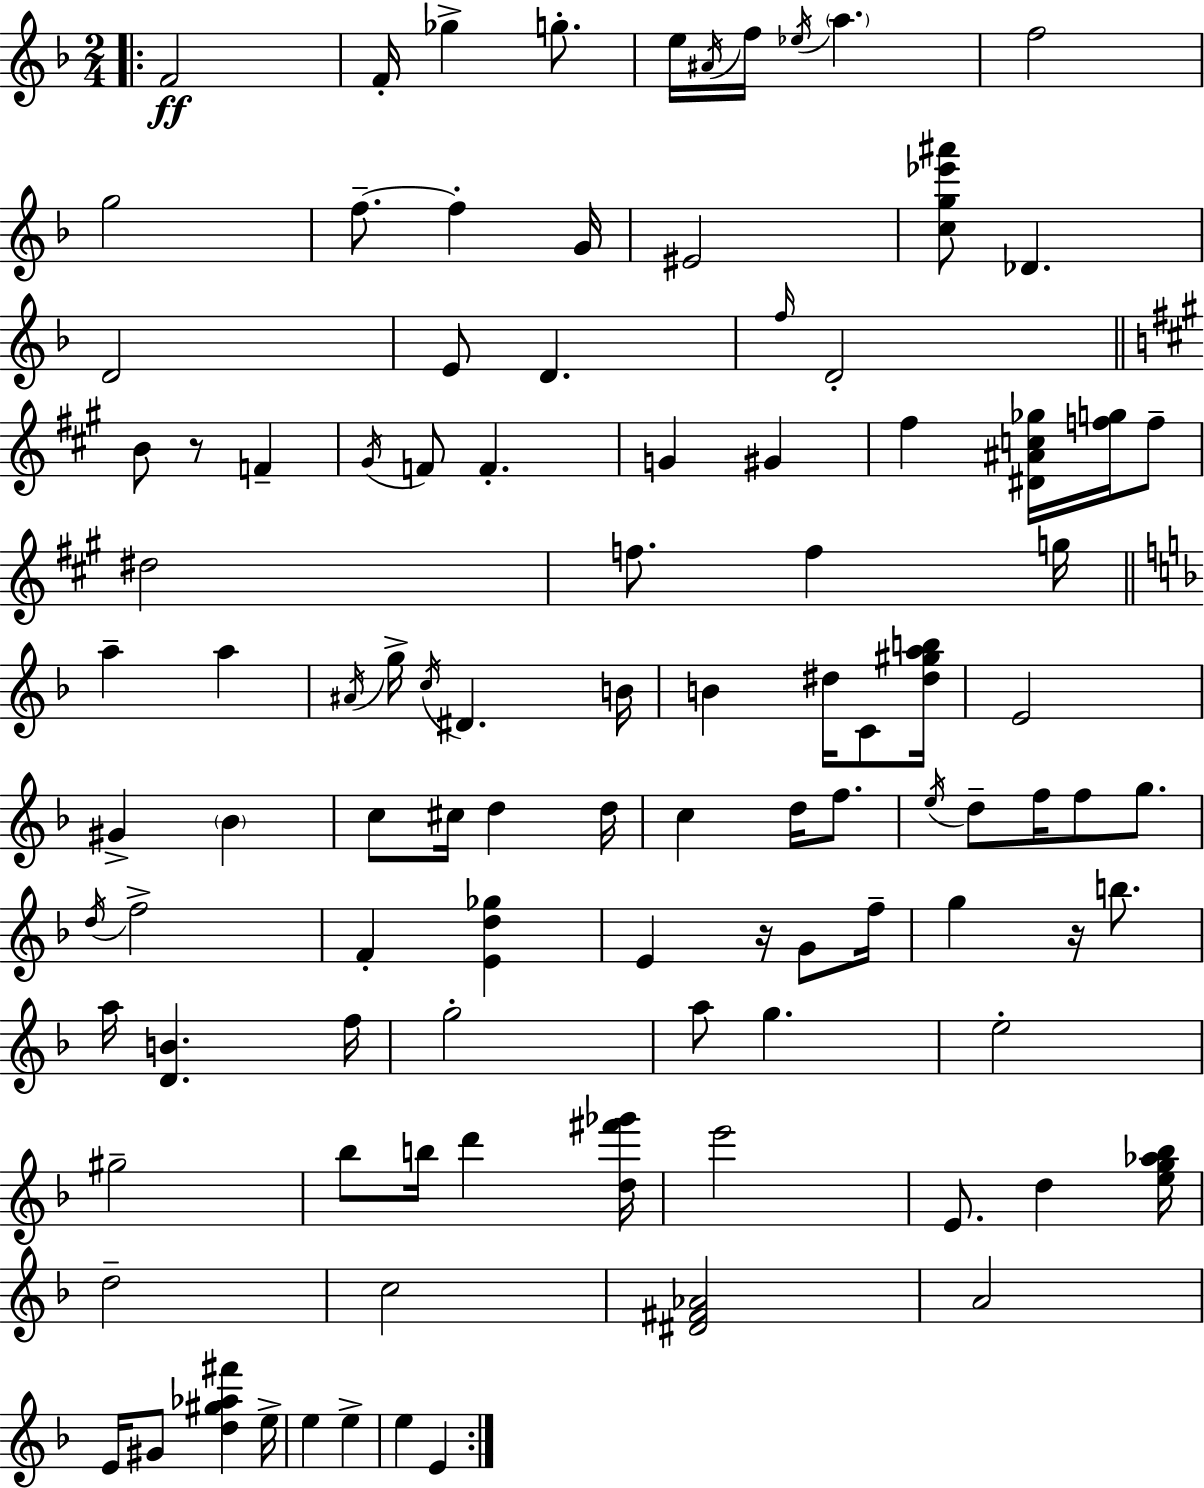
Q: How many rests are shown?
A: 3